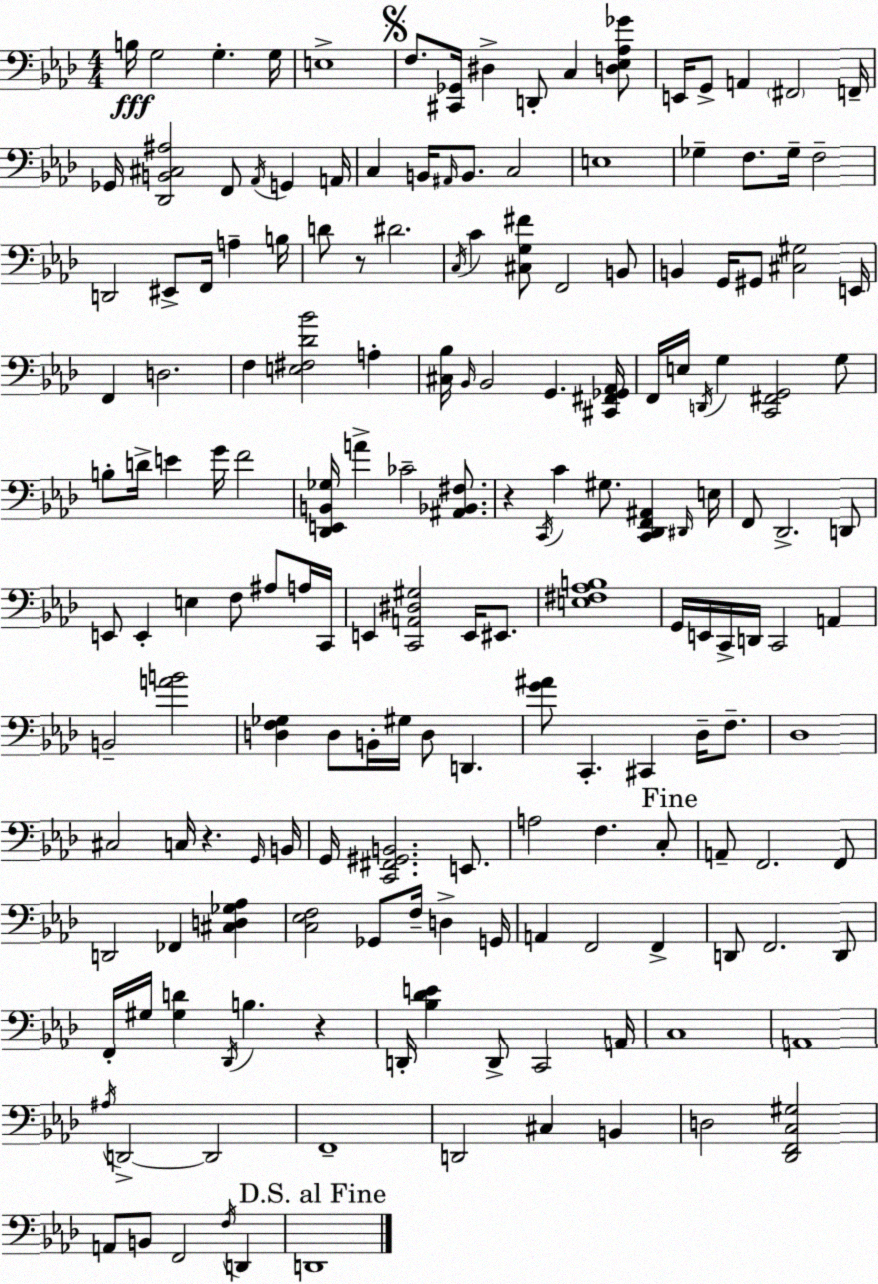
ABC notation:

X:1
T:
M:4/4
L:1/8
K:Ab clef=bass
!fff!=B,/2 G,4 .G,3 G,/2 | !accent!=E,8 !segno!| F,3/2 [^C,,_G,,]/2 !accent!^D,2 .=D,, =C,2 [=D,E,A,_G] | =E,,/2 !accent!G,, =A,,2 ^F,,4 !tenuto!=F,,/2 |
_G,,/2 [D,,=B,,^C,^A,]4 F,, {/_A,,/2} =G,,2 =A,,/2 | C,2 =B,,/2 {^A,,/2} =B,,3/2 C,4 | =E,8 | !tenuto!_G,2 F,3/2 !tenuto!_G,/2 !tenuto!F,4 |
=D,,4 !accent!^E,, F,,/2 !tenuto!=A,2 =B,/2 | =D z ^D6 | {/C,/2} C2 [^C,G,^F] =F,,4 =B,, | =B,,2 G,,/2 ^G,, [^C,^G,]4 =E,,/2 |
F,,2 =D,6 | F,2 [=E,^F,DB]4 .=A,2 | [^C,B,]/2 {B,,/2} B,,4 G,,3 [^C,,^F,,_G,,A,,]/2 | F,,/2 =E,/2 {/=D,,/2} G,2 [C,,^F,,G,,]4 G, |
.=B, !accent!=D/2 =E2 G/2 F4 | [D,,=E,,=B,,_G,]/2 !accent!=A2 !tenuto!_C4 [^A,,_B,,^F,]3/2 | z2 {/C,,/2} C2 ^G,3/2 [C,,D,,F,,^A,,]2 {^D,,/2} =E,/2 | F,, !accent!D,,6 =D,, |
=E,, .=E,,2 =E,2 F, ^A, =A,/2 C,,/2 | =E,,2 [C,,=A,,^D,^G,]4 =E,,/2 ^E,,3/2 | [=E,^F,A,=B,]8 | G,,/2 =E,,/2 !accent!C,,/2 =D,,/2 C,,4 =A,,2 |
!tenuto!=B,,4 [=A=B]4 | [=D,F,_G,]2 =D, .=B,,/2 ^G,/2 =D, =D,,3 | [G^A] .C,,3 ^C,,2 !tenuto!D,/2 !tenuto!F,3/2 | D,8 |
^C,4 =C,/2 z3 {G,,/2} =B,,/2 | G,,/2 [C,,^F,,^G,,=B,,]6 =E,,3/2 | =A,4 F,3 .C, "^Fine"| !tenuto!=A,, F,,6 F,, |
=D,,4 _F,,2 [^C,=D,_G,A,]2 | [C,E,F,]4 _G,, !tenuto!F,/2 !accent!=D,2 =G,,/2 | =A,,2 F,,4 !accent!F,,2 | =D,, F,,6 =D,, |
.F,,/2 ^G,/2 [^G,=D]2 {/_D,,/2} =B,3 z2 | .=D,,/2 [B,_D=E]2 !accent!=D,, C,,4 =A,,/2 | C,8 | =A,,8 |
{/^A,/2} !accent!=D,,4- =D,,4 | !tenuto!F,,8 | =D,,4 ^C,2 =B,,2 | =D,4 [_D,,F,,C,^G,]4 |
=A,, =B,, F,,4 {/F,/2} =D,,2 | =D,,8 "^D.S. al Fine"|]